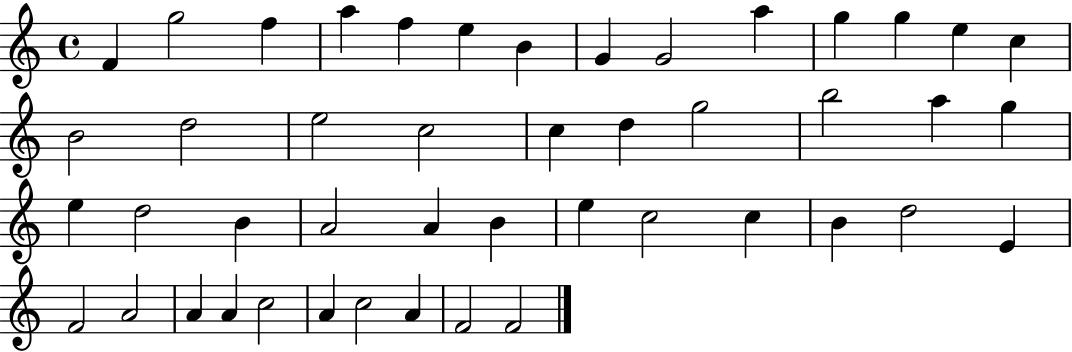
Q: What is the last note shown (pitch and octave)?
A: F4